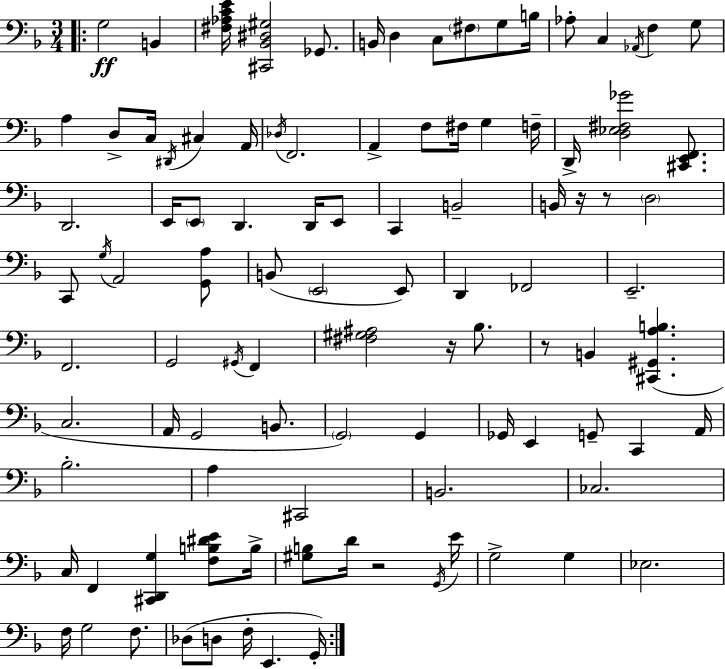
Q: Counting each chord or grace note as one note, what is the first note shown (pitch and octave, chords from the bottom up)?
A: G3